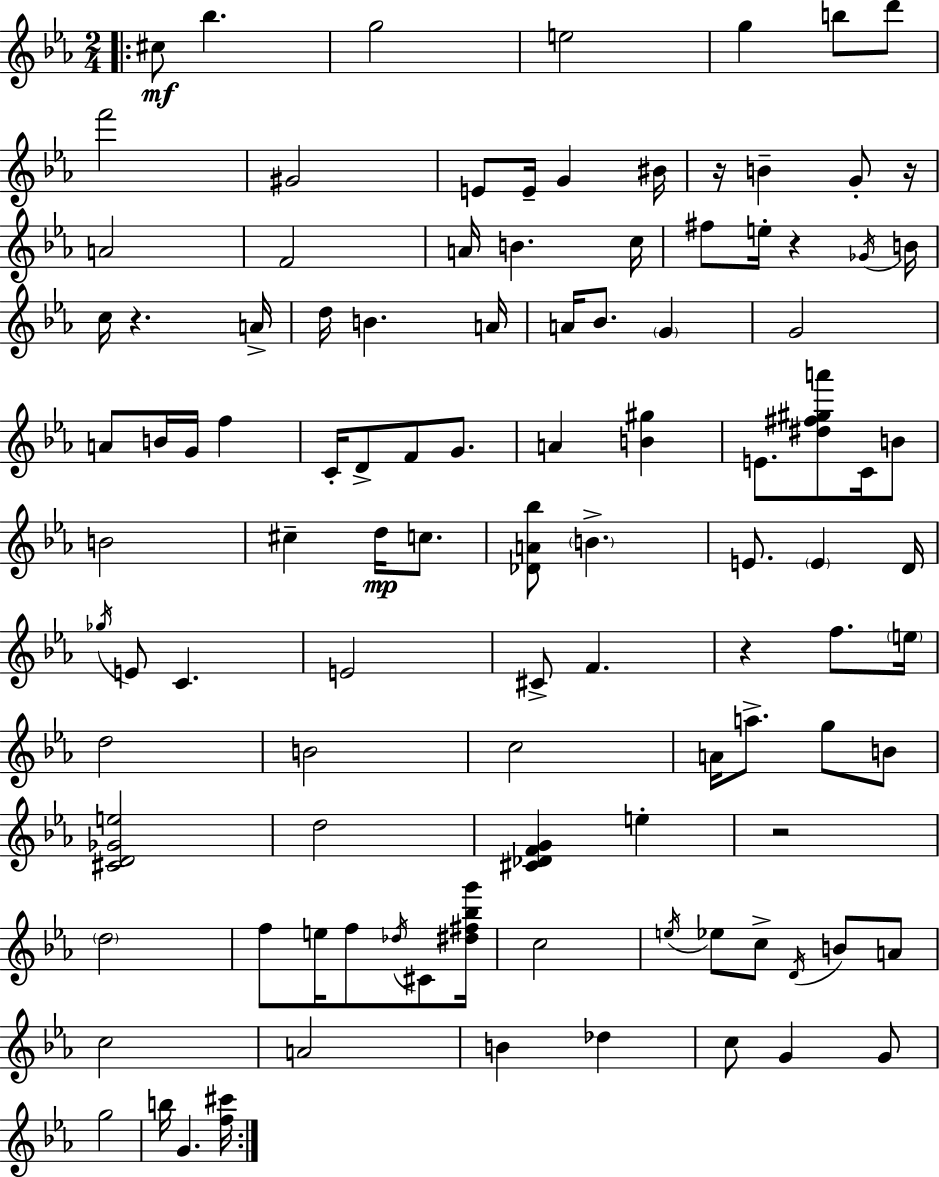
X:1
T:
M:2/4
L:1/8
K:Cm
|: !mf!^c b3 | g4 | =e4 | g2 =b d' |
f'4 | ^G4 | =E !tenuto!=E/2 G2 ^B/2 | z/2 !tenuto!=B2 .G z/2 |
=A4 | F4 | =A/2 =B3 c/2 | ^f .=e/2 z2 {/_G/2} =B/2 |
c/2 z3 !accent!=A/2 | d/2 =B3 =A/2 | =A/2 B3/2 G2 | G4 |
=A =B/2 G/2 f2 | .C/2 !accent!D F G3/2 | =A2 [=B^g]2 | =E3/2 [^d^f^g=a'] C/2 =B |
=B4 | !tenuto!^c2 !mp!d/2 =c3/2 | [_D=Ab] !accent!=B3 | =E3/2 =E2 D/2 |
{/_g/2} =E C3 | =E4 | !accent!^C F3 | z2 f3/2 =e/2 |
d4 | =B4 | c4 | =A/2 !accent!=a3/2 g =B |
[^CD_G=e]4 | d4 | [^C_DFG]2 .=e2 | z4 |
d4 | f =e/2 f {/_d/2} ^C [^d^fbg']/2 | c4 | {/=e/2} _e !accent!c {/D/2} =B =A |
c4 | =A4 | =B2 _d2 | c G2 G |
g4 | =b/2 G3 [f^c']/2 :|